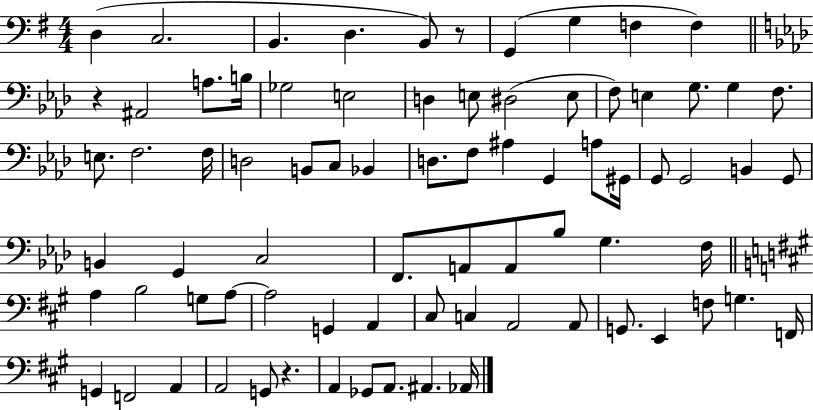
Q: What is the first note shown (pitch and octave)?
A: D3